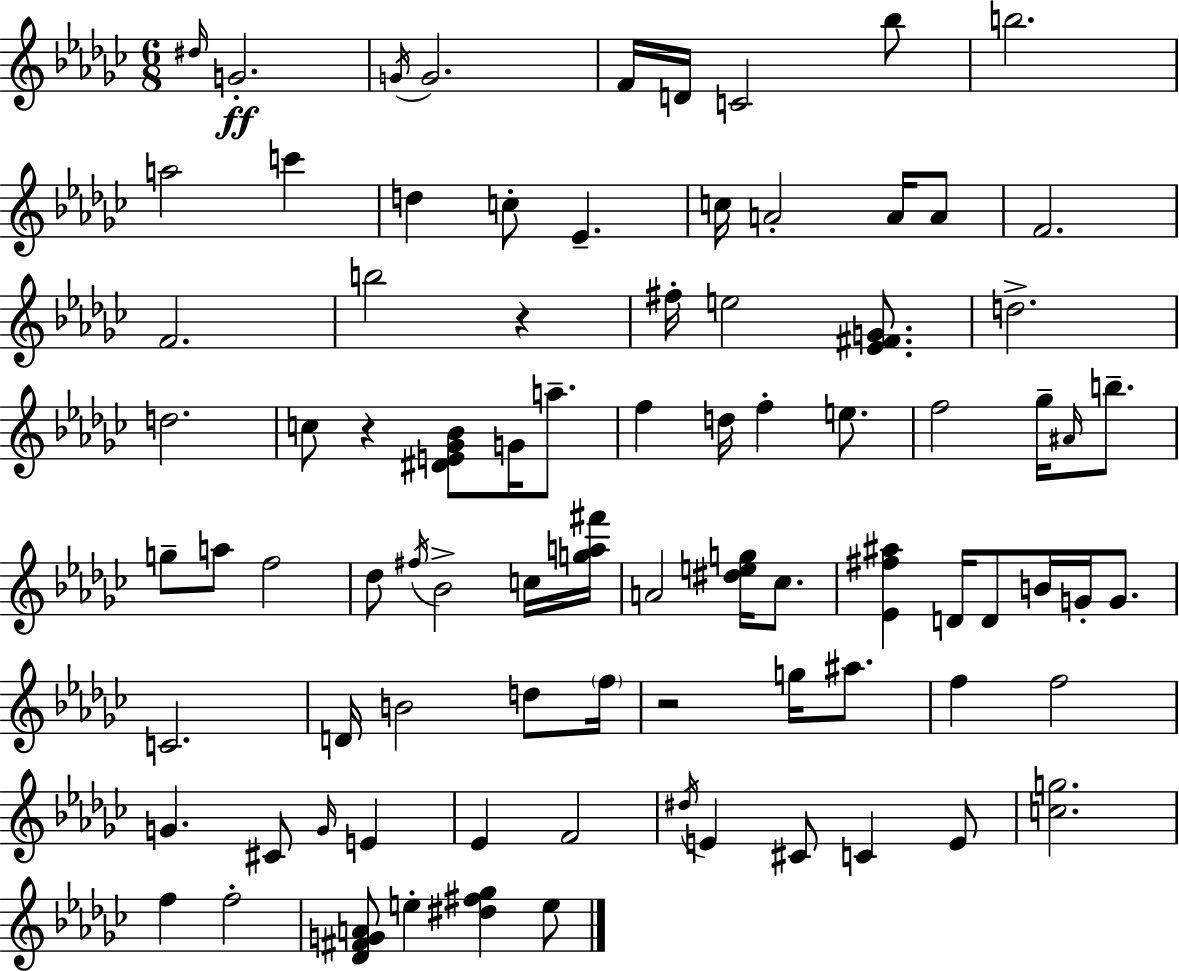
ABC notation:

X:1
T:
M:6/8
L:1/8
K:Ebm
{^d/2} !ff!.=G6 | {/=G/2} =G6 | F/2 =D/2 =C4 b | =b6 |
=a4 =c'2 | =d2 .=c !tenuto!E3 | =c/2 .=A4 =A/2 =A | F6 |
F6 | =b4 z2 | .^f/2 =e4 [_E^F=G]3/2 | !accent!=d6 |
=d6 | =c z2 [^D=EGB] =G/2 !tenuto!=a3/2 | f2 =d/2 .f2 =e3/2 | f4 !tenuto!g/2 {^A/2} !tenuto!=b3/2 |
!tenuto!=g =a f4 | d {/^f/2} !accent!B4 =c/2 [=g=a^f']/2 | =A4 [^d=e=g]/2 c3/2 | [E^f^a]2 =D/2 =D =B/2 .=G/2 =G3/2 |
=C6 | =D/2 =B4 =d f/2 | z4 =g/2 ^a3/2 | f2 f4 |
=G3 ^C {=G/2} =E2 | E2 F4 | {/^d/2} =E2 ^C =C2 =E | [=c=g]6 |
f2 .f4 | [D^F=G=A] .=e2 [^d^f_g]2 =e |]